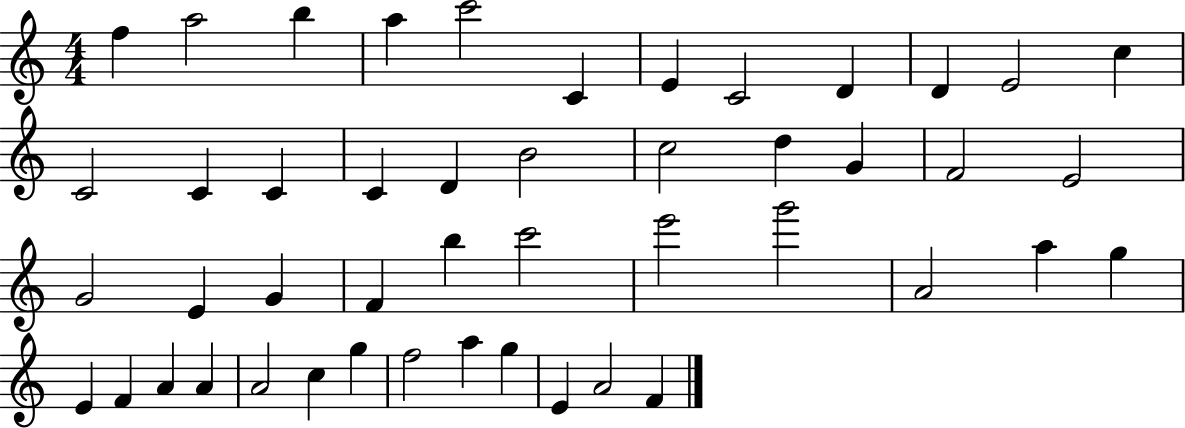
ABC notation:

X:1
T:
M:4/4
L:1/8
K:C
f2 a4 b2 | a2 c'4 C2 | E2 C4 D2 | D2 E4 c2 |
C4 C2 C2 | C2 D2 B4 | c4 d2 G2 | F4 E4 |
G4 E2 G2 | F2 b2 c'4 | e'4 g'4 | A4 a2 g2 |
E2 F2 A2 A2 | A4 c2 g2 | f4 a2 g2 | E2 A4 F2 |]